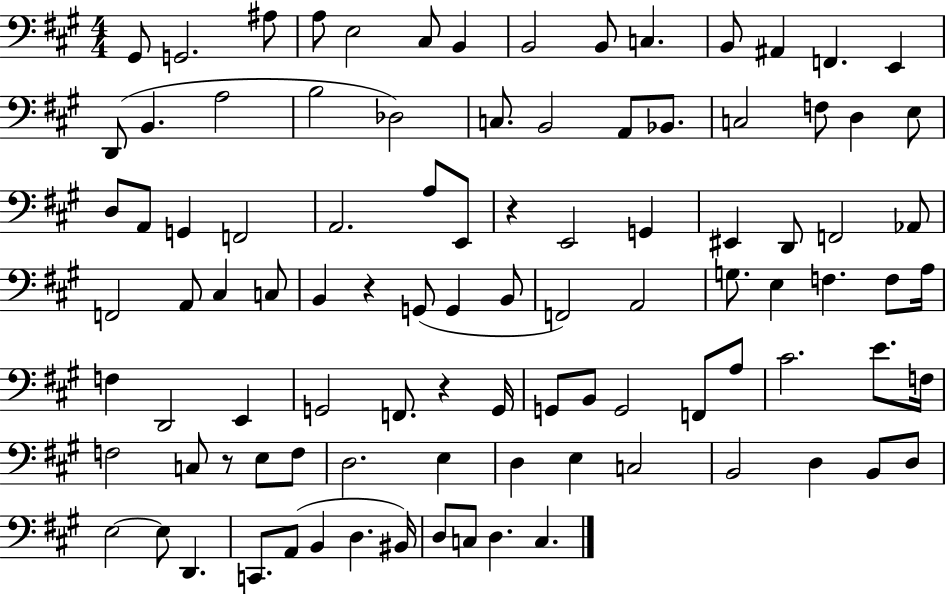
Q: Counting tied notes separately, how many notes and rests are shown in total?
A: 98